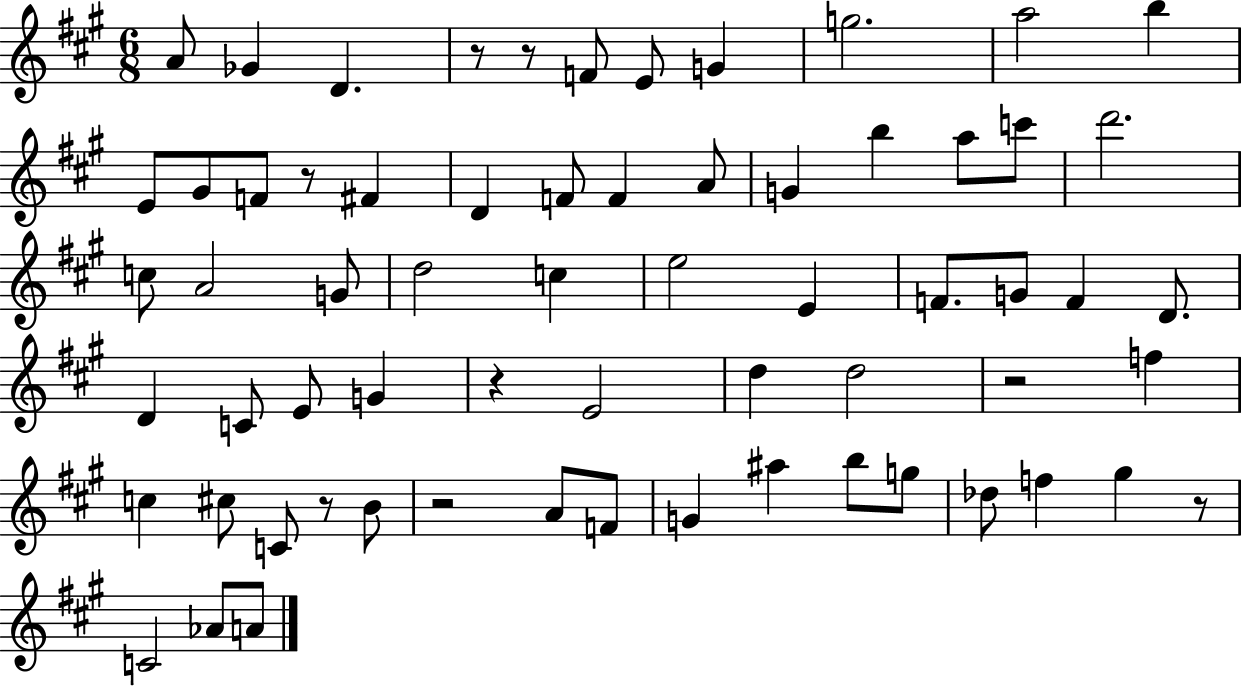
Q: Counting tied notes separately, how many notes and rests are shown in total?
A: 65